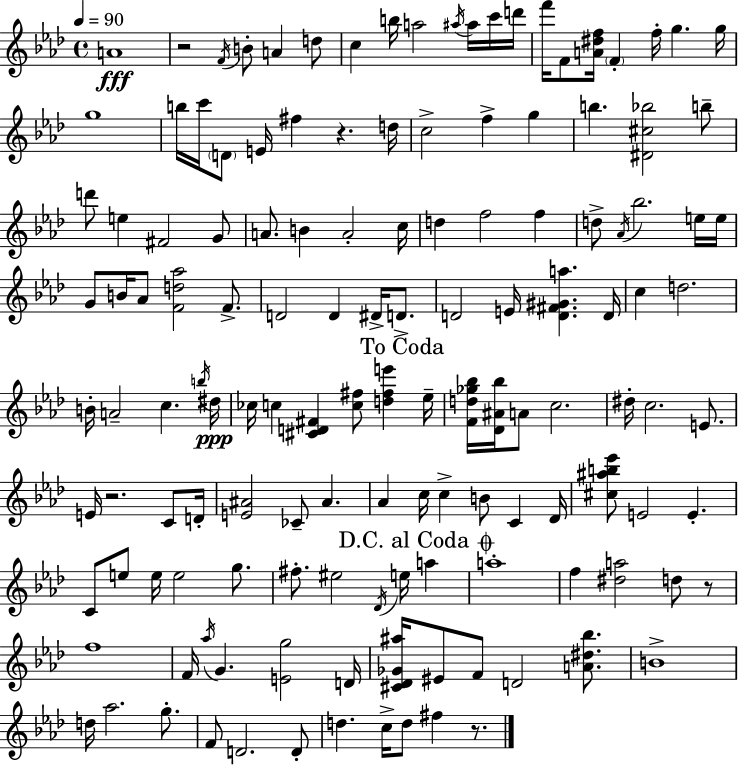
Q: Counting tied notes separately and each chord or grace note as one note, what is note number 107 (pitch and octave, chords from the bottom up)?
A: A5